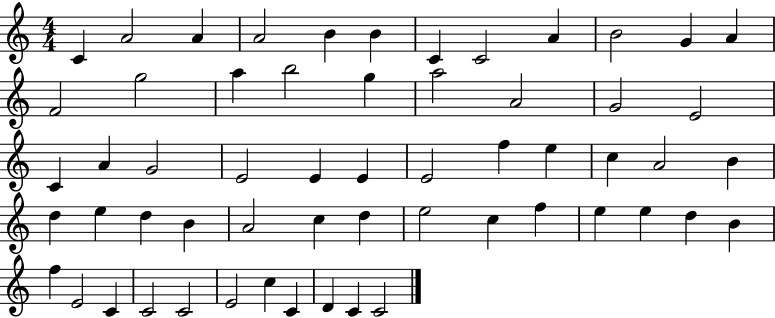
C4/q A4/h A4/q A4/h B4/q B4/q C4/q C4/h A4/q B4/h G4/q A4/q F4/h G5/h A5/q B5/h G5/q A5/h A4/h G4/h E4/h C4/q A4/q G4/h E4/h E4/q E4/q E4/h F5/q E5/q C5/q A4/h B4/q D5/q E5/q D5/q B4/q A4/h C5/q D5/q E5/h C5/q F5/q E5/q E5/q D5/q B4/q F5/q E4/h C4/q C4/h C4/h E4/h C5/q C4/q D4/q C4/q C4/h